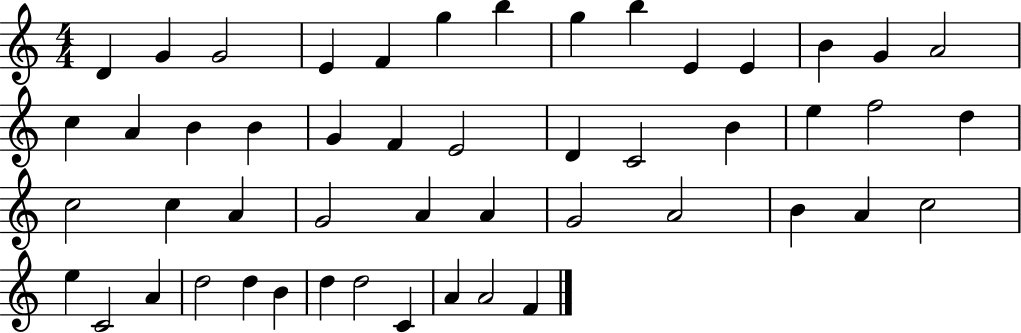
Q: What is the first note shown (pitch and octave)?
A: D4